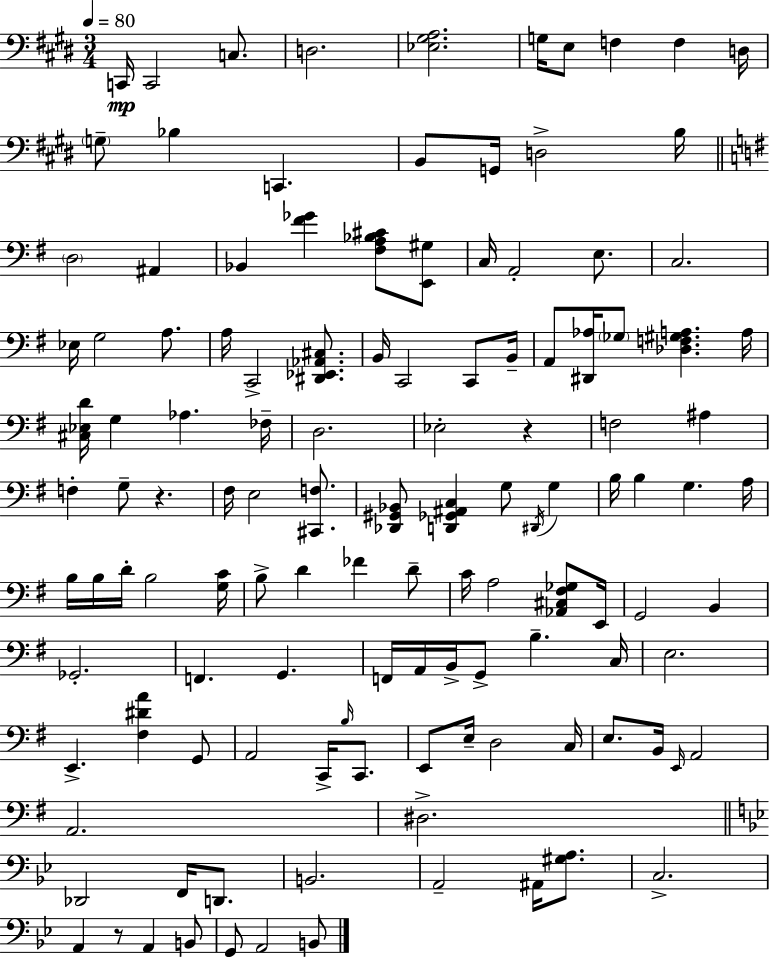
C2/s C2/h C3/e. D3/h. [Eb3,G#3,A3]/h. G3/s E3/e F3/q F3/q D3/s G3/e Bb3/q C2/q. B2/e G2/s D3/h B3/s D3/h A#2/q Bb2/q [F#4,Gb4]/q [F#3,A3,Bb3,C#4]/e [E2,G#3]/e C3/s A2/h E3/e. C3/h. Eb3/s G3/h A3/e. A3/s C2/h [D#2,Eb2,Ab2,C#3]/e. B2/s C2/h C2/e B2/s A2/e [D#2,Ab3]/s Gb3/e [Db3,F3,G#3,A3]/q. A3/s [C#3,Eb3,D4]/s G3/q Ab3/q. Fb3/s D3/h. Eb3/h R/q F3/h A#3/q F3/q G3/e R/q. F#3/s E3/h [C#2,F3]/e. [Db2,G#2,Bb2]/e [D2,Gb2,A#2,C3]/q G3/e {D#2/s} G3/q B3/s B3/q G3/q. A3/s B3/s B3/s D4/s B3/h [G3,C4]/s B3/e D4/q Fb4/q D4/e C4/s A3/h [Ab2,C#3,F#3,Gb3]/e E2/s G2/h B2/q Gb2/h. F2/q. G2/q. F2/s A2/s B2/s G2/e B3/q. C3/s E3/h. E2/q. [F#3,D#4,A4]/q G2/e A2/h C2/s {B3/s} C2/e. E2/e E3/s D3/h C3/s E3/e. B2/s {E2/s} A2/h A2/h. D#3/h. Db2/h F2/s D2/e. B2/h. A2/h A#2/s [G#3,A3]/e. C3/h. A2/q R/e A2/q B2/e G2/e A2/h B2/e